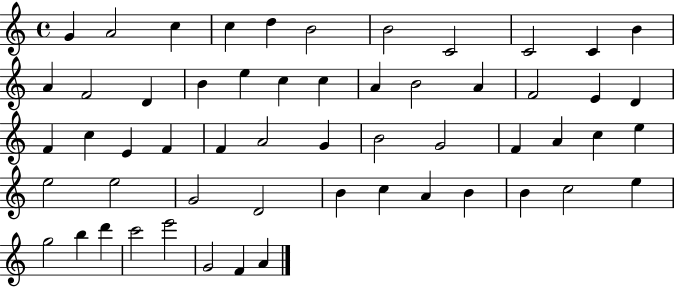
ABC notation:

X:1
T:
M:C
L:1/8
K:C
G2 A4 c2 | c2 d2 B4 | B4 C4 | C4 C2 B2 |
A2 F4 D2 | B2 e2 c2 c2 | A2 B4 A2 | F4 E2 D2 |
F2 c2 E2 F2 | F2 A4 G2 | B4 G4 | F2 A2 c2 e2 |
e4 e4 | G4 D4 | B2 c2 A2 B2 | B2 c4 e2 |
g4 b2 d'2 | c'4 e'4 | G4 F2 A2 |]